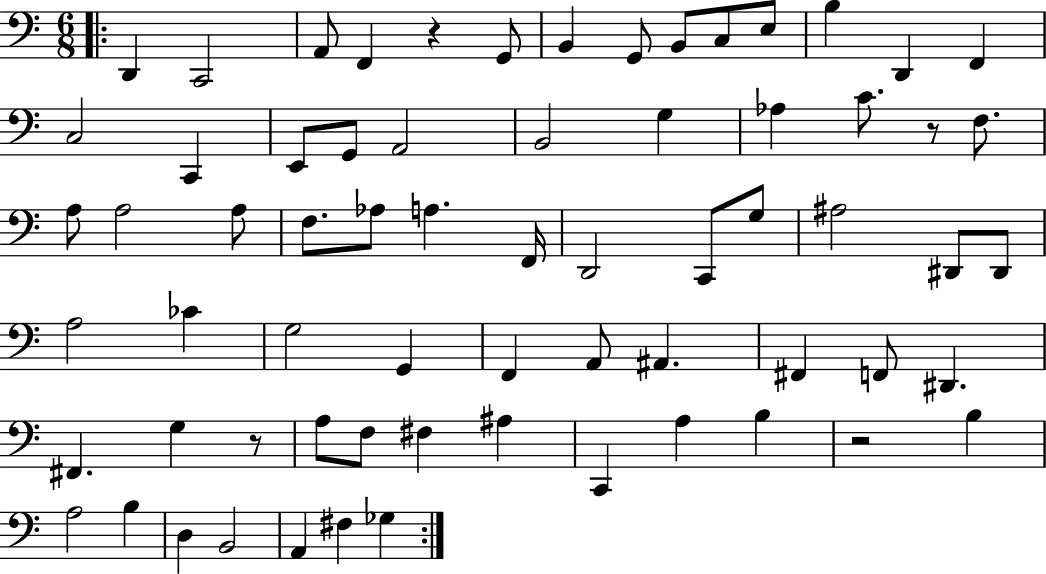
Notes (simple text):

D2/q C2/h A2/e F2/q R/q G2/e B2/q G2/e B2/e C3/e E3/e B3/q D2/q F2/q C3/h C2/q E2/e G2/e A2/h B2/h G3/q Ab3/q C4/e. R/e F3/e. A3/e A3/h A3/e F3/e. Ab3/e A3/q. F2/s D2/h C2/e G3/e A#3/h D#2/e D#2/e A3/h Cb4/q G3/h G2/q F2/q A2/e A#2/q. F#2/q F2/e D#2/q. F#2/q. G3/q R/e A3/e F3/e F#3/q A#3/q C2/q A3/q B3/q R/h B3/q A3/h B3/q D3/q B2/h A2/q F#3/q Gb3/q